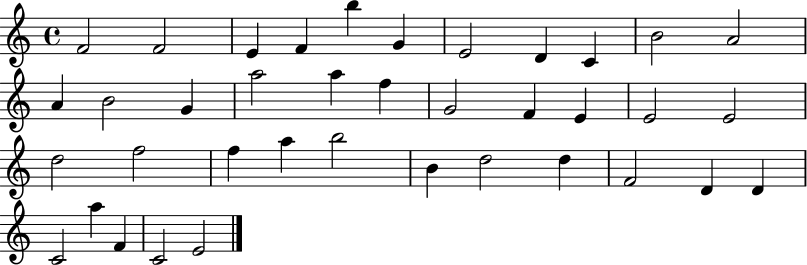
X:1
T:
M:C
L:1/8
K:C
F4 F4 | E2 F2 b2 G2 | E4 D2 C2 | B4 A4 |
A2 B4 G2 | a4 a2 f2 | G4 F2 E2 | E4 E4 |
d4 f4 | f2 a2 b4 | B2 d4 d2 | F4 D2 D2 |
C4 a2 F2 | C4 E4 |]